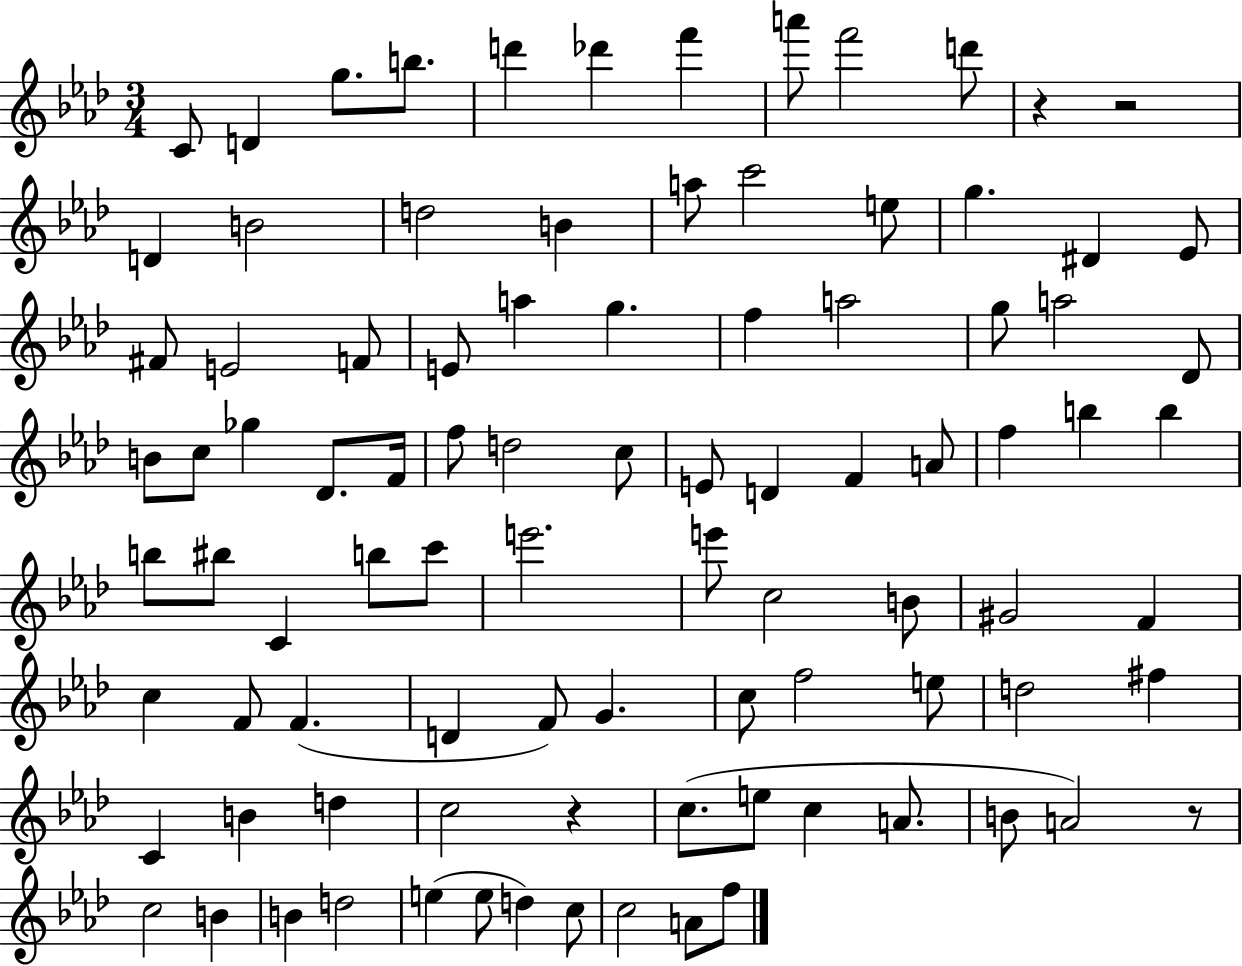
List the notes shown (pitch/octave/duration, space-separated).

C4/e D4/q G5/e. B5/e. D6/q Db6/q F6/q A6/e F6/h D6/e R/q R/h D4/q B4/h D5/h B4/q A5/e C6/h E5/e G5/q. D#4/q Eb4/e F#4/e E4/h F4/e E4/e A5/q G5/q. F5/q A5/h G5/e A5/h Db4/e B4/e C5/e Gb5/q Db4/e. F4/s F5/e D5/h C5/e E4/e D4/q F4/q A4/e F5/q B5/q B5/q B5/e B#5/e C4/q B5/e C6/e E6/h. E6/e C5/h B4/e G#4/h F4/q C5/q F4/e F4/q. D4/q F4/e G4/q. C5/e F5/h E5/e D5/h F#5/q C4/q B4/q D5/q C5/h R/q C5/e. E5/e C5/q A4/e. B4/e A4/h R/e C5/h B4/q B4/q D5/h E5/q E5/e D5/q C5/e C5/h A4/e F5/e